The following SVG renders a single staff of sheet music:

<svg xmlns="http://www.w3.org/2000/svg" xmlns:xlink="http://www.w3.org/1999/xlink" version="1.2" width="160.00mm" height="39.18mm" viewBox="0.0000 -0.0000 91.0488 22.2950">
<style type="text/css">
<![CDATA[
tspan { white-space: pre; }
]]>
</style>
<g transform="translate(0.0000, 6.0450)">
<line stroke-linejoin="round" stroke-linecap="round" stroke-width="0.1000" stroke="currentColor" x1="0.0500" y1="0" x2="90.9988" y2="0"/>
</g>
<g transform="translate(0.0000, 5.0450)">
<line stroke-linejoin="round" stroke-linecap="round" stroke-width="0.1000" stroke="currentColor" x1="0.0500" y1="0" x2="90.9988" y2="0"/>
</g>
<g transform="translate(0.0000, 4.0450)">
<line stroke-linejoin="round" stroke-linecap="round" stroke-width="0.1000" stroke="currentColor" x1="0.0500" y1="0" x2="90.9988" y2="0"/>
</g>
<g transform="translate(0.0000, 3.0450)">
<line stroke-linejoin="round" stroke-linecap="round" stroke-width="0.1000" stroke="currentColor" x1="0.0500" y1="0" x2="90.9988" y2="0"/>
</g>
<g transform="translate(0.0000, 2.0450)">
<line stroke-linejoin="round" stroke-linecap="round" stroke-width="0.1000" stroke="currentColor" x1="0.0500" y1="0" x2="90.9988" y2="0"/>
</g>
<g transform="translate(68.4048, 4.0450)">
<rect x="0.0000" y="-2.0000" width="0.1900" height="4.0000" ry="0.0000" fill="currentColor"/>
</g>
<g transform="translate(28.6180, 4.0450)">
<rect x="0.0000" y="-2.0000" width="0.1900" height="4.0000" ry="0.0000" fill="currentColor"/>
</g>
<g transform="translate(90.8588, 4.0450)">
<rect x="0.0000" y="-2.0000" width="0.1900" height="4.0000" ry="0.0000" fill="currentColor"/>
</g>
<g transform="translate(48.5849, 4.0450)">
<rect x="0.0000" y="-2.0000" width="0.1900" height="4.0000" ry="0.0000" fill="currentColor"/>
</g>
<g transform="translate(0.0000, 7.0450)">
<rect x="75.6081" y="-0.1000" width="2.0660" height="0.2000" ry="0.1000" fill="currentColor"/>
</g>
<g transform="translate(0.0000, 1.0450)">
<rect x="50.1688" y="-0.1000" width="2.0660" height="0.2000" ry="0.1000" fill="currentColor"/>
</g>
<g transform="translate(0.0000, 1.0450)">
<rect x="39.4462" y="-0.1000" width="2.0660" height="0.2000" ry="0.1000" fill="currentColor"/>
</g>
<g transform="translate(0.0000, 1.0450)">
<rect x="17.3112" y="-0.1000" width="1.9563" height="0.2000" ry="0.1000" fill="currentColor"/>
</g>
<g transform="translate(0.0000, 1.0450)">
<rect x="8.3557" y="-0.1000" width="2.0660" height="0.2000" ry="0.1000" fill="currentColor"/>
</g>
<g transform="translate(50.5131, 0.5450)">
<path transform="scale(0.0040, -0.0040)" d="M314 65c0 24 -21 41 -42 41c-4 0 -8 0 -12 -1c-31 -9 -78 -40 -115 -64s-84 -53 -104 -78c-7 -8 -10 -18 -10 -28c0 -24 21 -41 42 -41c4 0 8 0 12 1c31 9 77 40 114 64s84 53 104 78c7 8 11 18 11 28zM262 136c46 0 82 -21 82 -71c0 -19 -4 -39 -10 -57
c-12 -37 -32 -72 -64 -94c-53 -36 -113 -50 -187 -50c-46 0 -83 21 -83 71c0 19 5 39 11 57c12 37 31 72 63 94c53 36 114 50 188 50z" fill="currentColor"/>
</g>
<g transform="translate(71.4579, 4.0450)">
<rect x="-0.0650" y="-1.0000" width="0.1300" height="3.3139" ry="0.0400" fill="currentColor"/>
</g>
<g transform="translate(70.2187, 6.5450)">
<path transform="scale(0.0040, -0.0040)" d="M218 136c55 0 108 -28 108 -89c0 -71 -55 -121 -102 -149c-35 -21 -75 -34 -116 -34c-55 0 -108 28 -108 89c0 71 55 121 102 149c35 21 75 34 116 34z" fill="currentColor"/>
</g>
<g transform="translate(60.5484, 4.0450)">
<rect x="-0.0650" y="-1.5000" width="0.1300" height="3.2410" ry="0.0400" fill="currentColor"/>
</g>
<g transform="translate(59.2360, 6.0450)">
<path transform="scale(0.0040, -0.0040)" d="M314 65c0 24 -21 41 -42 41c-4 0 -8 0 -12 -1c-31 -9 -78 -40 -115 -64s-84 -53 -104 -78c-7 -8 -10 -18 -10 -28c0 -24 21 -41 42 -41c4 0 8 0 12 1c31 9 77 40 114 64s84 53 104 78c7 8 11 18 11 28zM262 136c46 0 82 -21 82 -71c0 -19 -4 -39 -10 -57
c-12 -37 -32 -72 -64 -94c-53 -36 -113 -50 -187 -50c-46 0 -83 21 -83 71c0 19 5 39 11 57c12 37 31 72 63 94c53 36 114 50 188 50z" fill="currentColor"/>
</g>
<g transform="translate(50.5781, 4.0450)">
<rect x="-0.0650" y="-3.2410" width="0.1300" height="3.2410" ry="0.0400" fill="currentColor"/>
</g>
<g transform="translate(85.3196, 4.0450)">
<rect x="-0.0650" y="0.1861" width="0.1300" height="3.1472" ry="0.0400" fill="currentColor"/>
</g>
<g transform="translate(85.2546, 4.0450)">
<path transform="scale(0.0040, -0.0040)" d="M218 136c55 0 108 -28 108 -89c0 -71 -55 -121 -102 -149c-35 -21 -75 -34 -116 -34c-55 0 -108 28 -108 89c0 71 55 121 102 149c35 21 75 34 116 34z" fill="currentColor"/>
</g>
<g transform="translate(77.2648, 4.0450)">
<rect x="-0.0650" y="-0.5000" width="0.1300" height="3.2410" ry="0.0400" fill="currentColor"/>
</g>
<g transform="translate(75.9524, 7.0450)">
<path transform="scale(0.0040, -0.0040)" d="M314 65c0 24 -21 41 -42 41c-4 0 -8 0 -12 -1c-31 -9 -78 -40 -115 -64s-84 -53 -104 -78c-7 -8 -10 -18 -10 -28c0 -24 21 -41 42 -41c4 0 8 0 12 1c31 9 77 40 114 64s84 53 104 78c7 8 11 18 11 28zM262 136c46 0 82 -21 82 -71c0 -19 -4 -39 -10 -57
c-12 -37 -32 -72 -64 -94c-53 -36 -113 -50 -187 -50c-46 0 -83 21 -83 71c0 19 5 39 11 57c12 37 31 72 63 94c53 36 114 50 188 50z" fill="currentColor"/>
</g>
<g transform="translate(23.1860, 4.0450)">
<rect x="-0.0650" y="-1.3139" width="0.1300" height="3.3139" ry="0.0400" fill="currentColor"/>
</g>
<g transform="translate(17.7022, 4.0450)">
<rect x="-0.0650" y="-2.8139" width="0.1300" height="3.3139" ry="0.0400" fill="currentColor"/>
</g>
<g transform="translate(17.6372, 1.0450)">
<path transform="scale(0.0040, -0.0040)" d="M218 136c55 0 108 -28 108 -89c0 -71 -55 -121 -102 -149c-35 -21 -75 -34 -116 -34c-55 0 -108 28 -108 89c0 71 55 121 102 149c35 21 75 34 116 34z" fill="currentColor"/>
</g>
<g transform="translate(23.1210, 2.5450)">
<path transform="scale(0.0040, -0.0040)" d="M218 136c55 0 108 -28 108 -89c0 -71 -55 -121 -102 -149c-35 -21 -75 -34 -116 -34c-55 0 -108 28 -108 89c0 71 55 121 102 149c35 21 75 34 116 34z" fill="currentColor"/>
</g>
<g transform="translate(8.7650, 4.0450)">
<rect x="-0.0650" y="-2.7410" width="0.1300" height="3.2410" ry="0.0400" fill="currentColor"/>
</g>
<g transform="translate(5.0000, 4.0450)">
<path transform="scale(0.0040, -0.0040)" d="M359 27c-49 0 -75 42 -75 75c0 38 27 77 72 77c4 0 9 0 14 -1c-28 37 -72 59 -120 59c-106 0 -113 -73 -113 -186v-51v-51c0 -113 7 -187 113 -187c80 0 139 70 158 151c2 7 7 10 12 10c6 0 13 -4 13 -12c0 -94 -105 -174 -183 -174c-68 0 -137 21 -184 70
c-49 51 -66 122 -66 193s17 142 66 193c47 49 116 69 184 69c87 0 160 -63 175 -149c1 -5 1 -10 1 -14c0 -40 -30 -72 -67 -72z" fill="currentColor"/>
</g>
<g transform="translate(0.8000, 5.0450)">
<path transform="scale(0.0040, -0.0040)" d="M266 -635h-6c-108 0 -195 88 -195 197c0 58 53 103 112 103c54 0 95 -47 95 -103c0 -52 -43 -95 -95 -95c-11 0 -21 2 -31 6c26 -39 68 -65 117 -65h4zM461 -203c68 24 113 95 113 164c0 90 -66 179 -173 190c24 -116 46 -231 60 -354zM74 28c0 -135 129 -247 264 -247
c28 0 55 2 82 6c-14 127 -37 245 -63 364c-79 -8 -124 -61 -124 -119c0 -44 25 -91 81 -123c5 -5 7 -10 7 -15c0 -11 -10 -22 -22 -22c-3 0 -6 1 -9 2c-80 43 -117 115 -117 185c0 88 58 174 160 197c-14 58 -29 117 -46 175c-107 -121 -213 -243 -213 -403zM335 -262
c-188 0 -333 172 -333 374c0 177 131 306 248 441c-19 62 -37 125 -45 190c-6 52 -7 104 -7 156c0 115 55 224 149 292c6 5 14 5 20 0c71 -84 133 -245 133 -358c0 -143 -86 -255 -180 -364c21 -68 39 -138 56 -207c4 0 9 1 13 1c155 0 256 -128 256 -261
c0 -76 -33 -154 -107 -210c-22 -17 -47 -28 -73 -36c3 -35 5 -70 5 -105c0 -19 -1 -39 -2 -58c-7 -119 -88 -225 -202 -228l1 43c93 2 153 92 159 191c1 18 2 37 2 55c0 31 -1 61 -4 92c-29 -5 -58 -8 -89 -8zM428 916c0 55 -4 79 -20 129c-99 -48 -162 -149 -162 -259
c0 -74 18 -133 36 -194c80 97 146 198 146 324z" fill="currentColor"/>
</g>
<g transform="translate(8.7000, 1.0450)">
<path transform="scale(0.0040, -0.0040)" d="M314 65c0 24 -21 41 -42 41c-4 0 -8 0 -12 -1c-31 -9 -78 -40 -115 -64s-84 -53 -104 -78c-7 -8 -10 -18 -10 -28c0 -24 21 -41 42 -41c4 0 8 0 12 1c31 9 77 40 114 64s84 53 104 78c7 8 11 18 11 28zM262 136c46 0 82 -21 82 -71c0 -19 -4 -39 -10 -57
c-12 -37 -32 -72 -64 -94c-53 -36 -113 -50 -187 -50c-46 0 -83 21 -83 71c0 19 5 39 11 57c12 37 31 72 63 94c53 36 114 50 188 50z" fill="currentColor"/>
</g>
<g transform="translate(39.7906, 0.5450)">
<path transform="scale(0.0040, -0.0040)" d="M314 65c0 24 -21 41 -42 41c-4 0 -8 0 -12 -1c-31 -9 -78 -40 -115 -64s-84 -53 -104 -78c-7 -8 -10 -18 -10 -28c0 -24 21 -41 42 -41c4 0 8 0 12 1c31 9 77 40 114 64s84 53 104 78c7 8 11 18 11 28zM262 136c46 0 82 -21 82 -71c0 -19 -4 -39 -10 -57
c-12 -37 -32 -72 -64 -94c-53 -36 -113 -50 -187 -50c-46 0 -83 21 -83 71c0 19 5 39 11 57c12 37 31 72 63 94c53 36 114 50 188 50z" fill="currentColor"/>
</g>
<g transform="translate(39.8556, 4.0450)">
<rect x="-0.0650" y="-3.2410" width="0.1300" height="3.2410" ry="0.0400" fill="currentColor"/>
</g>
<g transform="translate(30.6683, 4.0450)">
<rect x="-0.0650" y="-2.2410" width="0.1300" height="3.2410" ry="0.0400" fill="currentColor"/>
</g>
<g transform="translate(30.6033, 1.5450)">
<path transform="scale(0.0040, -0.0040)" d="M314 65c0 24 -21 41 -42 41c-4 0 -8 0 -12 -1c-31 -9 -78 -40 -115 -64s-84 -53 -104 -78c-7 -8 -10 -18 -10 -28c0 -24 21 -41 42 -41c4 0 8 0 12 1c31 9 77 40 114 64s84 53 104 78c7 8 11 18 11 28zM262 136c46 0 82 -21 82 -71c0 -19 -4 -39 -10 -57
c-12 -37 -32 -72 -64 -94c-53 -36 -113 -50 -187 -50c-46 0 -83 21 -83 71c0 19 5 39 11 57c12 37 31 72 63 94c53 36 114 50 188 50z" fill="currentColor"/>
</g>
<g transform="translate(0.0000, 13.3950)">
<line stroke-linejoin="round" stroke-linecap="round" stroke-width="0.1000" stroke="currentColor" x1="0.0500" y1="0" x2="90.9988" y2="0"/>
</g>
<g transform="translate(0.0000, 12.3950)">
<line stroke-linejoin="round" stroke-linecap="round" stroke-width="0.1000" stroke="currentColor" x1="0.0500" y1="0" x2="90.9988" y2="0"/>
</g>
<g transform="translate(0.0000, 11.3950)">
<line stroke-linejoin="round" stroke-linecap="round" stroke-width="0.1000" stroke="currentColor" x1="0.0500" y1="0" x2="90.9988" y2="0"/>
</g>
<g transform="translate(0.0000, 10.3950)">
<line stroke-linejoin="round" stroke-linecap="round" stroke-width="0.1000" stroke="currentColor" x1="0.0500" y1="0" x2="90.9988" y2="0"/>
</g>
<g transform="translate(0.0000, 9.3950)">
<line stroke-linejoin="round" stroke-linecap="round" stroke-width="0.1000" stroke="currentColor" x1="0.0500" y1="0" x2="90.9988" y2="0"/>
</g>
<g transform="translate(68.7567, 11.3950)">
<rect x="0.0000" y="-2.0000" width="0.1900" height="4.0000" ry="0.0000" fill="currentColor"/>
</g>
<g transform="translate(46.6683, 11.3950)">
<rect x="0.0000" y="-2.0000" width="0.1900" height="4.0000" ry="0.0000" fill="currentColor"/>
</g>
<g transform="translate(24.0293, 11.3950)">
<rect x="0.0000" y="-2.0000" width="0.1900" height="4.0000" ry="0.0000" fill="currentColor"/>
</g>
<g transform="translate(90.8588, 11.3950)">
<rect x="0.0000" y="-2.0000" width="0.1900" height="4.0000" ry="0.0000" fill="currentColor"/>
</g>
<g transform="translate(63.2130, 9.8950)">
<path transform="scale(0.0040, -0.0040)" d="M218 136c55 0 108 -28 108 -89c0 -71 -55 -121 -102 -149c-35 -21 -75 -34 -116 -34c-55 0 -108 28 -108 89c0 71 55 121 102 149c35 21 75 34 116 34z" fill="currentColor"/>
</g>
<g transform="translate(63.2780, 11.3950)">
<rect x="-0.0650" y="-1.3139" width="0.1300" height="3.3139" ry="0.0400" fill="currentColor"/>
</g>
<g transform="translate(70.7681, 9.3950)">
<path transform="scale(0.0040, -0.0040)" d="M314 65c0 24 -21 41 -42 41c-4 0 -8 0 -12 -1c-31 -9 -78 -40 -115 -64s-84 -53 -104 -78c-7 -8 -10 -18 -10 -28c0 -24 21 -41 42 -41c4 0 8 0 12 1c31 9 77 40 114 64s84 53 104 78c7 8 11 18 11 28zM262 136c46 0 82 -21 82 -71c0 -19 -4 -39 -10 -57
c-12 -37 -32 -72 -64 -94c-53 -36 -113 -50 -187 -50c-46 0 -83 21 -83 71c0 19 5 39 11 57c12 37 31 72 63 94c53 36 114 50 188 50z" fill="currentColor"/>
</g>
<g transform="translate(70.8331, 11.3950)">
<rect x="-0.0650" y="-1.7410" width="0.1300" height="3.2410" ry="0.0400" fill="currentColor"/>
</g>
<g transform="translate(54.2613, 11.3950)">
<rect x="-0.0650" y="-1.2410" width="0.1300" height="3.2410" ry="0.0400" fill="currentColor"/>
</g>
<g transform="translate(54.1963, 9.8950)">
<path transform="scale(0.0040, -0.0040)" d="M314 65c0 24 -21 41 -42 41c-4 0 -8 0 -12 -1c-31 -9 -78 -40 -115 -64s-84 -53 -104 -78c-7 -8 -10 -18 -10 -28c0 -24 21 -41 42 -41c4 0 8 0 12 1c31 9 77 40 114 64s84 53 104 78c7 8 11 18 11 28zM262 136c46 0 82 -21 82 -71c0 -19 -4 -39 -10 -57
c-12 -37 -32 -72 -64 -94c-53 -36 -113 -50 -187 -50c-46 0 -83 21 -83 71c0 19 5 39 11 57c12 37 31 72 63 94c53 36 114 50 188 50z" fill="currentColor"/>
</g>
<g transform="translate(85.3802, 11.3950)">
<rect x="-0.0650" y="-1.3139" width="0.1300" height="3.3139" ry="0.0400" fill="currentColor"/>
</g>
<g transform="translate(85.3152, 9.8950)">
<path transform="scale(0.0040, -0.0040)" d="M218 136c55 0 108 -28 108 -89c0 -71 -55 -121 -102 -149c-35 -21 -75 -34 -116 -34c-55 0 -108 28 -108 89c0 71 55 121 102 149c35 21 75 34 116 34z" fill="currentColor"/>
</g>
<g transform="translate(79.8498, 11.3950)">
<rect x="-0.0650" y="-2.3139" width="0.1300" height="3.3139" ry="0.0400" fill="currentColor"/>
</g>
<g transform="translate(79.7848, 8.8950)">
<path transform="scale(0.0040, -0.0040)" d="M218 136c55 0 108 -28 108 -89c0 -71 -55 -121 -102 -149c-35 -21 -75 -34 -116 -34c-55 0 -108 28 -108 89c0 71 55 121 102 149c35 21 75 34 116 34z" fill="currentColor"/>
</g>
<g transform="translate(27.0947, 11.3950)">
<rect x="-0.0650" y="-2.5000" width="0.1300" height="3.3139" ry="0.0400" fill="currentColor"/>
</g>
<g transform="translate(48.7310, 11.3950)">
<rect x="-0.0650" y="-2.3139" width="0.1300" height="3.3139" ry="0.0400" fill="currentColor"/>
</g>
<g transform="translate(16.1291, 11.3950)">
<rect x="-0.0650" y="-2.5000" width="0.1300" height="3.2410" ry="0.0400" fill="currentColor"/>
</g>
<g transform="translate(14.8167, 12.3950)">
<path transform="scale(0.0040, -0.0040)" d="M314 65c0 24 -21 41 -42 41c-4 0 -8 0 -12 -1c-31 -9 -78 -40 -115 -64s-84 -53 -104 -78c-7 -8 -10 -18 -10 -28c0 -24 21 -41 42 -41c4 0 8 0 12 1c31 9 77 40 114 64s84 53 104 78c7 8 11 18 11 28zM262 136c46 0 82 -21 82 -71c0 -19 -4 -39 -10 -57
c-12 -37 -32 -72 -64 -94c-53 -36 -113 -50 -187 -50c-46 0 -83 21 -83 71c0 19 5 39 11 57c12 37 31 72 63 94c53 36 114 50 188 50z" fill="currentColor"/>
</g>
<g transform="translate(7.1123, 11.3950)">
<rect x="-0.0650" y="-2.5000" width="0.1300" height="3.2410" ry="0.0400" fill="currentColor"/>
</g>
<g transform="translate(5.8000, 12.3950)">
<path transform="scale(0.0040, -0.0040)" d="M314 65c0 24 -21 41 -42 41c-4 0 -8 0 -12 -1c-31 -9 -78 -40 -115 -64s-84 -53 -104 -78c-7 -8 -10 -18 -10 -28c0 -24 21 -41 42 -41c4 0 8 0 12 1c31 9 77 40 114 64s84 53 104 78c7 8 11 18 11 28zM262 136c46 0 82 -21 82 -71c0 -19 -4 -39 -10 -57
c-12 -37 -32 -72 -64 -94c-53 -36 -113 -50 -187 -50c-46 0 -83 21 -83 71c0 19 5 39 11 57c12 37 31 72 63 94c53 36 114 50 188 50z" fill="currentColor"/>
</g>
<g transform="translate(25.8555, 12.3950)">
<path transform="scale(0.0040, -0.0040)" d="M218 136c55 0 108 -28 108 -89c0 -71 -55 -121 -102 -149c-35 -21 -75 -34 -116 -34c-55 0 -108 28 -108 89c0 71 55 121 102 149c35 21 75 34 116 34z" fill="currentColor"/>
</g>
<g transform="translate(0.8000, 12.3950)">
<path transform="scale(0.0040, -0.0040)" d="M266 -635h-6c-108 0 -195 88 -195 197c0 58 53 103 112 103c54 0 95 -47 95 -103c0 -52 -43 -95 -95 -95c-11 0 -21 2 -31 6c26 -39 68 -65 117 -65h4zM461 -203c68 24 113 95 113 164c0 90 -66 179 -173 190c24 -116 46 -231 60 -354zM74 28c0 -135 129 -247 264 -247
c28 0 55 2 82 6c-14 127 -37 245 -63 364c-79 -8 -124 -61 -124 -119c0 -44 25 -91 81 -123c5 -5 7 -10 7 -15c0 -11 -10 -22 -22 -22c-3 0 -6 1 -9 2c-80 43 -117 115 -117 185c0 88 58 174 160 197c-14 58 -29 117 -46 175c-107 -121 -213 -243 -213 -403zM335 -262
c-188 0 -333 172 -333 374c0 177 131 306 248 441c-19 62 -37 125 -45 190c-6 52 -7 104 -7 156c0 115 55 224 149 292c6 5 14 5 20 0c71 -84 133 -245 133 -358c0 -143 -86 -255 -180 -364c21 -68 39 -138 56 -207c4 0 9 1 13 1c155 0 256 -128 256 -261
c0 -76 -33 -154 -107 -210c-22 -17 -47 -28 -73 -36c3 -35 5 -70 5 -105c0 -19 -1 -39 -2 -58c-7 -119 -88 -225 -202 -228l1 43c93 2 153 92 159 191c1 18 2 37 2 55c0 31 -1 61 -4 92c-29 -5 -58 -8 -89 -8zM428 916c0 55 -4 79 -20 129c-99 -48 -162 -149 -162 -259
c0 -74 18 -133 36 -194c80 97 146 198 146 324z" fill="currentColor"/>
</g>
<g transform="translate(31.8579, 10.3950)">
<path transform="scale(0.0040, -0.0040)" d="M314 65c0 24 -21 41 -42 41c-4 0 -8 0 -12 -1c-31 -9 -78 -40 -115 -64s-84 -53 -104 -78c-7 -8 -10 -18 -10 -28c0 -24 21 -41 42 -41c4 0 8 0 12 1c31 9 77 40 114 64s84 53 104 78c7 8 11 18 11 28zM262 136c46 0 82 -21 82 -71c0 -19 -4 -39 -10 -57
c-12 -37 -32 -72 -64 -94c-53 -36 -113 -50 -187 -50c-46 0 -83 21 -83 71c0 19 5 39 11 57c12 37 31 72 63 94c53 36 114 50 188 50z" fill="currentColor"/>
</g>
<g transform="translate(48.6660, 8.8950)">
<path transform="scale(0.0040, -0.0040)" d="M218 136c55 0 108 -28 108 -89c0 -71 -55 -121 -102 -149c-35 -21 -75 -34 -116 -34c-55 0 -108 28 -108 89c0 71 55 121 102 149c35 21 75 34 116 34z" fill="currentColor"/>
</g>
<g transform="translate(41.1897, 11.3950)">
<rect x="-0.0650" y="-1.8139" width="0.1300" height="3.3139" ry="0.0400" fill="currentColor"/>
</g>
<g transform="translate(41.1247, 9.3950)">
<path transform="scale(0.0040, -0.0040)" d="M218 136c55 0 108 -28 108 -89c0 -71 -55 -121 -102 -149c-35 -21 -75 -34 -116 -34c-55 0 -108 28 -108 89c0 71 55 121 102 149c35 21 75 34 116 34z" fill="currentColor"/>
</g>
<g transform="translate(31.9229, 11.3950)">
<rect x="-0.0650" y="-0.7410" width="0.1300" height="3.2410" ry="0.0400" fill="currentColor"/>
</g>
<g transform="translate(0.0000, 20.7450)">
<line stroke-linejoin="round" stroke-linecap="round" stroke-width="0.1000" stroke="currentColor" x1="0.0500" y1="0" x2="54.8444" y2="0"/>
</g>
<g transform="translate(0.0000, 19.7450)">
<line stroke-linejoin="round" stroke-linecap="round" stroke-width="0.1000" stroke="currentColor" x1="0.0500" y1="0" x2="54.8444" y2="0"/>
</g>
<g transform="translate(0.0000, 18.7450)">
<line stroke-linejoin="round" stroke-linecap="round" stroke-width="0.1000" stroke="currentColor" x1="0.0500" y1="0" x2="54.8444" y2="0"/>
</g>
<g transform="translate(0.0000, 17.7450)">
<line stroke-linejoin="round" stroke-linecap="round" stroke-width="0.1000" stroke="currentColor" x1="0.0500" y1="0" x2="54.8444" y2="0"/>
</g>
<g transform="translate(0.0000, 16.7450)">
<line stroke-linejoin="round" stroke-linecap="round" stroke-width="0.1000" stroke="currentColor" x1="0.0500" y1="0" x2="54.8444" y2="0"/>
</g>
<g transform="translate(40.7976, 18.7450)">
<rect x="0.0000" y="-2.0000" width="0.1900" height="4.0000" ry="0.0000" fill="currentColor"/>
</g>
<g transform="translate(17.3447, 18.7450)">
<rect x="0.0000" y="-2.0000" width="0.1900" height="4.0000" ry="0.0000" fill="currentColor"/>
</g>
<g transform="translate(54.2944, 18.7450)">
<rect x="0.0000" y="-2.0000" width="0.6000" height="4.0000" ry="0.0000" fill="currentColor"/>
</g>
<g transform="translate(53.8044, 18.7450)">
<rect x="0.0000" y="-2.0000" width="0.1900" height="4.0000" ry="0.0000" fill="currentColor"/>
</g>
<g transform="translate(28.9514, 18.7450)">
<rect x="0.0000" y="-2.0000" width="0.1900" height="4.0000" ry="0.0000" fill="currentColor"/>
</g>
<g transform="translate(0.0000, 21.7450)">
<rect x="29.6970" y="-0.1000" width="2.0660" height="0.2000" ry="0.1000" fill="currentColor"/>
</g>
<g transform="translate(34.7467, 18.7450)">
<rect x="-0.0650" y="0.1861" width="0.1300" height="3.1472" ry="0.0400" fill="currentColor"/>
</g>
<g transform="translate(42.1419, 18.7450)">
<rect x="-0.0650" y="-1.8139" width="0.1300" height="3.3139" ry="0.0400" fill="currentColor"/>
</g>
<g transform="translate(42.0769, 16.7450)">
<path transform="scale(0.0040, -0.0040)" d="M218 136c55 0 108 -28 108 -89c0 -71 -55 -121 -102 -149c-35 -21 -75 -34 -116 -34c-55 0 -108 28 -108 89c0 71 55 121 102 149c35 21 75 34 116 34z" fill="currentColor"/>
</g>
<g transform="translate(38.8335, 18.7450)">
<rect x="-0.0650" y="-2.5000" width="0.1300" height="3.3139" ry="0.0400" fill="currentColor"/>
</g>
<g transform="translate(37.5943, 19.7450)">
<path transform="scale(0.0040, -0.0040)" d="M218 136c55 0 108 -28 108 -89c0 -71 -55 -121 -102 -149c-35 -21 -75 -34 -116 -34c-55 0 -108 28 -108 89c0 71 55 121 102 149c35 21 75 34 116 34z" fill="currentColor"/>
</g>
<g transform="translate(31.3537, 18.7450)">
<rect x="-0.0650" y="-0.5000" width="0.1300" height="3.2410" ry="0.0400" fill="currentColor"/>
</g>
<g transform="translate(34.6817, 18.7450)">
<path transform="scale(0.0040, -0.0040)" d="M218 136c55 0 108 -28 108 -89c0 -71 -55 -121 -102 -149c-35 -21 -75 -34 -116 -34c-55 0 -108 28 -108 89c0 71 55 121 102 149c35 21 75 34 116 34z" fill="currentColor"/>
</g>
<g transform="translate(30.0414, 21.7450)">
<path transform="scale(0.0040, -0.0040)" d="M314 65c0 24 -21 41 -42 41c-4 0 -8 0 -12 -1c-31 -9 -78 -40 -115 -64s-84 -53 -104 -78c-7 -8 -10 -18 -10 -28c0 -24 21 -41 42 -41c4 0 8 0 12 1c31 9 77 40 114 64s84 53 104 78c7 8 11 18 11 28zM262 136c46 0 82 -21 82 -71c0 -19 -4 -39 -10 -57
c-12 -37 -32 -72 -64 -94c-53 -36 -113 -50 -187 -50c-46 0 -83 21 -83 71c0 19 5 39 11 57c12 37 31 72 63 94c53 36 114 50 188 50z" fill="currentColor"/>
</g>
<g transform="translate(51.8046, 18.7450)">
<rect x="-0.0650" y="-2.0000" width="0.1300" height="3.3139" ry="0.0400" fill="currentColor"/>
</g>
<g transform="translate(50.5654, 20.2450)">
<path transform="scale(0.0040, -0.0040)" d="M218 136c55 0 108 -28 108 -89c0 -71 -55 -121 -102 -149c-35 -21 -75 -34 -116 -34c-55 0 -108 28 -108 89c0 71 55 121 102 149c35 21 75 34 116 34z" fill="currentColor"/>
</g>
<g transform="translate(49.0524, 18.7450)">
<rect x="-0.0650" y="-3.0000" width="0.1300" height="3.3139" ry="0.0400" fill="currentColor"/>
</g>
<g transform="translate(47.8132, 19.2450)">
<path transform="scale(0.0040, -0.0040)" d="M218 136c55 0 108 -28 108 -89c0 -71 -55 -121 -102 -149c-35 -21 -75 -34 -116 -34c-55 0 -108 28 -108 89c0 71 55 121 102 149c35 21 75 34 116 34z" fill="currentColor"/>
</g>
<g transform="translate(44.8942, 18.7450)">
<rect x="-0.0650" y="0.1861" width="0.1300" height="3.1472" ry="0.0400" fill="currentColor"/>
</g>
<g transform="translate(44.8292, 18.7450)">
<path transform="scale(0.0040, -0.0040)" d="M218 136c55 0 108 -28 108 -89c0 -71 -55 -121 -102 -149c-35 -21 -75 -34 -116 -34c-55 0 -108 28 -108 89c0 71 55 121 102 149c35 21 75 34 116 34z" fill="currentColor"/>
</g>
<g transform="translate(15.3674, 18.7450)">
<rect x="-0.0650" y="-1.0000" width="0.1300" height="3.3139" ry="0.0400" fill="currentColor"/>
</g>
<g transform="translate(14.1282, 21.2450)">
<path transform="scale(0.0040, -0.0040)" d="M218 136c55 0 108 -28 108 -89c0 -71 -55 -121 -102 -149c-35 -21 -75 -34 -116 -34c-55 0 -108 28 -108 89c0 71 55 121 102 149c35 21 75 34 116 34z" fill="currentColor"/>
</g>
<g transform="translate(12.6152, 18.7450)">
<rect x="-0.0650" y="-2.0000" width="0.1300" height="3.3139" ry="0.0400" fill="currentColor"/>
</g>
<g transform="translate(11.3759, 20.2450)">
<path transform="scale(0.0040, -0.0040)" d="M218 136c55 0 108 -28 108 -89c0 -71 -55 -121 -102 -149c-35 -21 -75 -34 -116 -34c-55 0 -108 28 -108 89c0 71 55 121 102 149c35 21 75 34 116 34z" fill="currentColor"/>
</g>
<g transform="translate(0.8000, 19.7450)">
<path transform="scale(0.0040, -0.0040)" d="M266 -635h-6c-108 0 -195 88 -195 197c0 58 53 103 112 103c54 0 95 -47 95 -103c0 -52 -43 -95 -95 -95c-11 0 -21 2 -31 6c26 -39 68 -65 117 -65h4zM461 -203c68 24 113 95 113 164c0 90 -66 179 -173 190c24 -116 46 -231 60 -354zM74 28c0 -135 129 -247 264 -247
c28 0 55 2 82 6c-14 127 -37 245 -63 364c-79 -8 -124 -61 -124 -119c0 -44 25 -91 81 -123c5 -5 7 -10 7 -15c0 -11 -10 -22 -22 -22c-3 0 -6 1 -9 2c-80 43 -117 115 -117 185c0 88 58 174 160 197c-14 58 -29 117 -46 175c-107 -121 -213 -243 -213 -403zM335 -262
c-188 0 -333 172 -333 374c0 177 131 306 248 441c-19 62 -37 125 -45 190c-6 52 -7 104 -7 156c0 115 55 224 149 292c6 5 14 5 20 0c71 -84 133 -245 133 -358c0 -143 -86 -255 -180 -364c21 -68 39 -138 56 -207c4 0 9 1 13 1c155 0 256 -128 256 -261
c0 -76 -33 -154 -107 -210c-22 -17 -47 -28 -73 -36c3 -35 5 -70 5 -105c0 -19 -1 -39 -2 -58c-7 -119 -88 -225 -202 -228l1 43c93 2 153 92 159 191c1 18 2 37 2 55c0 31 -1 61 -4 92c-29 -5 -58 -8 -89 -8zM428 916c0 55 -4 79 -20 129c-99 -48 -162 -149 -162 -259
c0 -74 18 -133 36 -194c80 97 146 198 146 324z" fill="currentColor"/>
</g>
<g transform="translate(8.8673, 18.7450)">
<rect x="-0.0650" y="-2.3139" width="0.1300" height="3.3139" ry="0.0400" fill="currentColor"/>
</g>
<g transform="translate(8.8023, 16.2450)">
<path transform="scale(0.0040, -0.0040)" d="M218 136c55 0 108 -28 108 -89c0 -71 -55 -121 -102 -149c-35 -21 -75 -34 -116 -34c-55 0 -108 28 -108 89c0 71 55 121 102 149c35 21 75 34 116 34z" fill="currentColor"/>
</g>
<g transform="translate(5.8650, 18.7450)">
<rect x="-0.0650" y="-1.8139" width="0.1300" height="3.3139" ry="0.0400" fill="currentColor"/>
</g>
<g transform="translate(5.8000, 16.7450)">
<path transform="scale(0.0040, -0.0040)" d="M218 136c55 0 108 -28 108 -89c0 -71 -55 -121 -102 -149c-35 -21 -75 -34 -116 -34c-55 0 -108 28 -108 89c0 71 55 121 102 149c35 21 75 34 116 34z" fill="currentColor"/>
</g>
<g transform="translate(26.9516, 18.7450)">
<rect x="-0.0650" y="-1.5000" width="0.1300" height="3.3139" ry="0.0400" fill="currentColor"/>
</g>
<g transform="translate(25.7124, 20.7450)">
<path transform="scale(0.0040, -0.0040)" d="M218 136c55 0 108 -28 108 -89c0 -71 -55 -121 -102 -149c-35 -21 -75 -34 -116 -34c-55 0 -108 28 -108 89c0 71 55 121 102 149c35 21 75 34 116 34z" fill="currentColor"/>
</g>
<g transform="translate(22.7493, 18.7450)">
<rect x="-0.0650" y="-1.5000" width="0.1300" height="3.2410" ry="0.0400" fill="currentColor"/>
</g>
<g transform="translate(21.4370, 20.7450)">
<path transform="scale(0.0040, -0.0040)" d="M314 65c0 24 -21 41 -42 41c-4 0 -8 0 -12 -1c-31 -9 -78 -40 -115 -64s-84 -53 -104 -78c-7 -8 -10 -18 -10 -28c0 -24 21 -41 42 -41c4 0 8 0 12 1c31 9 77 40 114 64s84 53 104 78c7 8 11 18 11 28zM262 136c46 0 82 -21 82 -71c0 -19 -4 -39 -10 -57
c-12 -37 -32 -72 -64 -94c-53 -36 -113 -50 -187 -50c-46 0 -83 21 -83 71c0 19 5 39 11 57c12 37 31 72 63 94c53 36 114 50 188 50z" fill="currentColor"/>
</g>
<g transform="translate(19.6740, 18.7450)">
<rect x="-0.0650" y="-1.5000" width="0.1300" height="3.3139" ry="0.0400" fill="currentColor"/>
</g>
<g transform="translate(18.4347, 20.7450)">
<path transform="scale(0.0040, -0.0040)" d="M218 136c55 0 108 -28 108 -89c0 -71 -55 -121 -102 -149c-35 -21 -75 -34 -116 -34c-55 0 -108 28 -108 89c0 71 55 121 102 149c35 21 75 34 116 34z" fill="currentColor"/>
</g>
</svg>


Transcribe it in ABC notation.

X:1
T:
M:C
L:1/8
K:C
a4 a2 e2 | g4 b4 | b4 E4 | D2 C4 B2 |
G4 G4 | G2 d4 f2 | g2 e4 e2 | f4 g2 e2 |
f2 g2 F2 D2 | E2 E4 E2 | C4 B2 G2 | f2 B2 A2 F2 |]